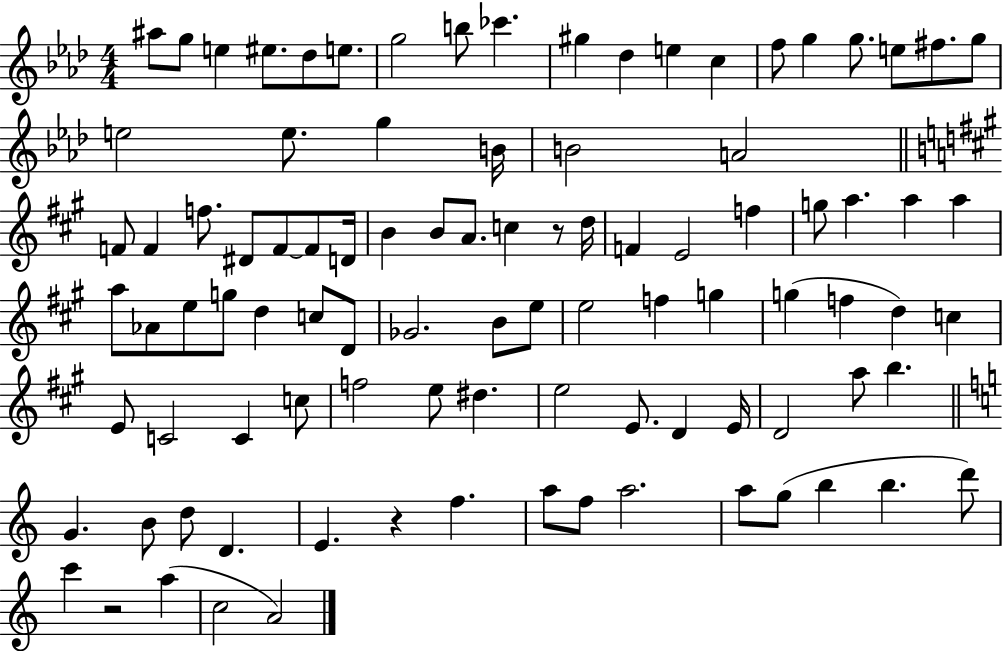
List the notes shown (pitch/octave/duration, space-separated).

A#5/e G5/e E5/q E#5/e. Db5/e E5/e. G5/h B5/e Cb6/q. G#5/q Db5/q E5/q C5/q F5/e G5/q G5/e. E5/e F#5/e. G5/e E5/h E5/e. G5/q B4/s B4/h A4/h F4/e F4/q F5/e. D#4/e F4/e F4/e D4/s B4/q B4/e A4/e. C5/q R/e D5/s F4/q E4/h F5/q G5/e A5/q. A5/q A5/q A5/e Ab4/e E5/e G5/e D5/q C5/e D4/e Gb4/h. B4/e E5/e E5/h F5/q G5/q G5/q F5/q D5/q C5/q E4/e C4/h C4/q C5/e F5/h E5/e D#5/q. E5/h E4/e. D4/q E4/s D4/h A5/e B5/q. G4/q. B4/e D5/e D4/q. E4/q. R/q F5/q. A5/e F5/e A5/h. A5/e G5/e B5/q B5/q. D6/e C6/q R/h A5/q C5/h A4/h